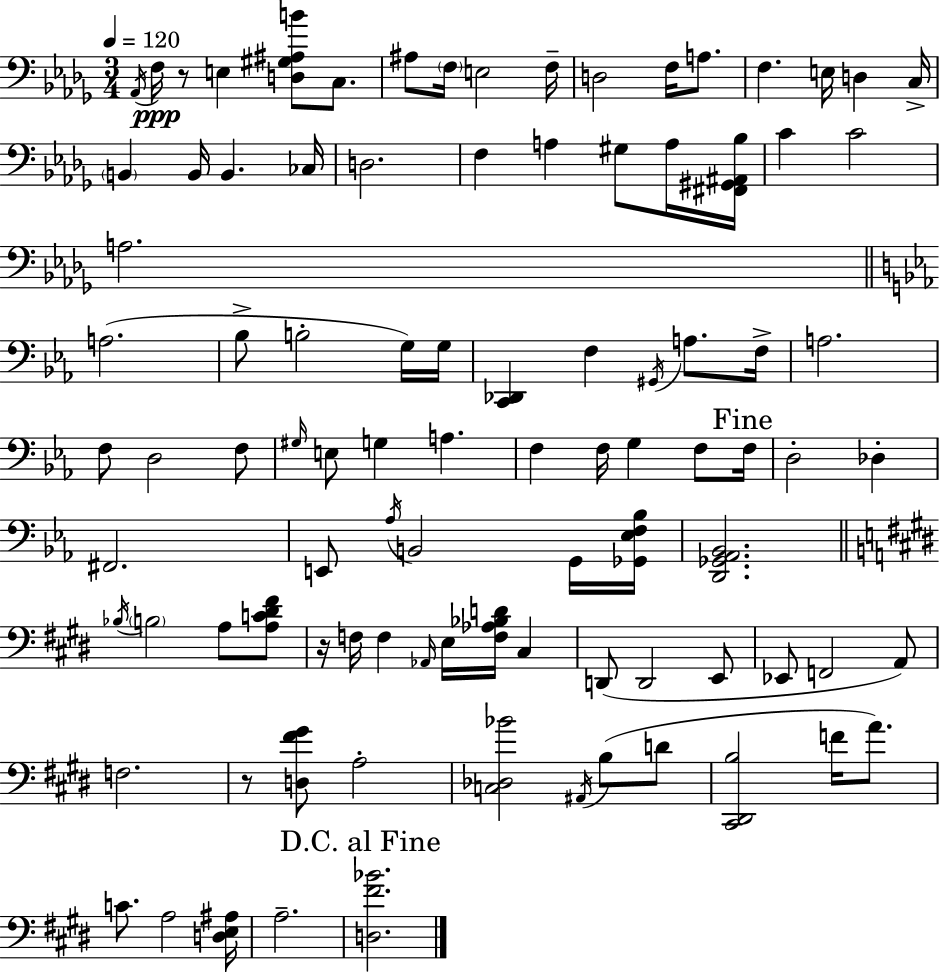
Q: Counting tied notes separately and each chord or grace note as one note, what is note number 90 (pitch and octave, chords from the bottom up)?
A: [D3,E3,A#3]